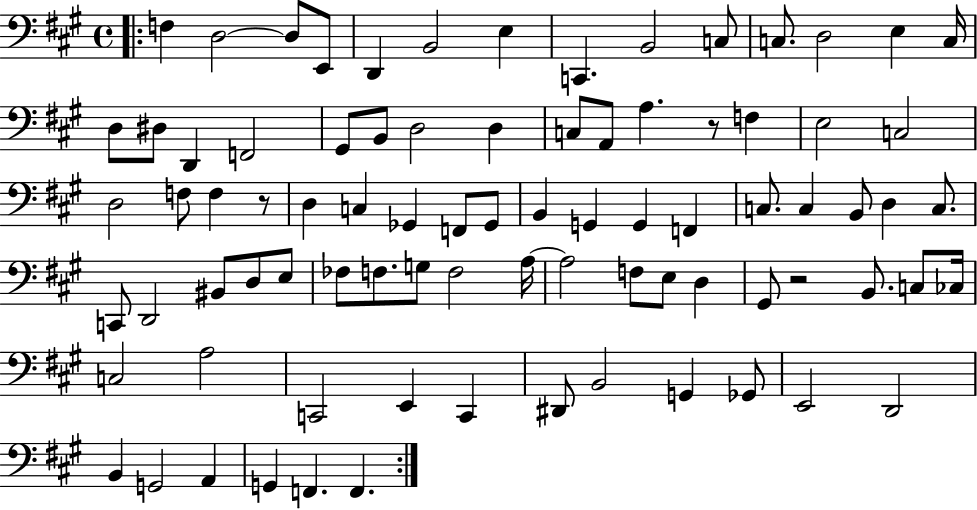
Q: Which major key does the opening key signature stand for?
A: A major